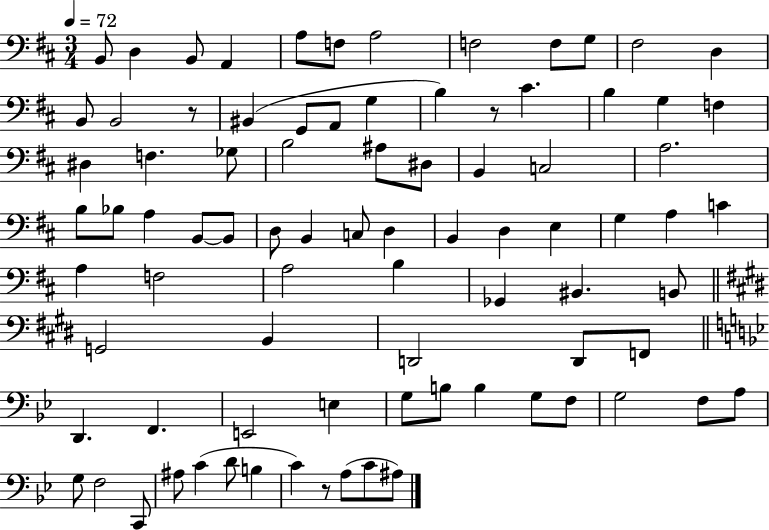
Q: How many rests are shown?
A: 3